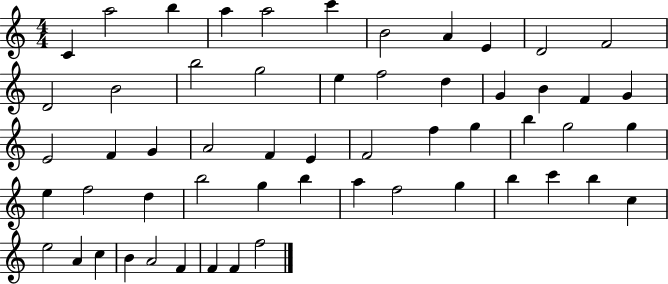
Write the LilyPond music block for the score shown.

{
  \clef treble
  \numericTimeSignature
  \time 4/4
  \key c \major
  c'4 a''2 b''4 | a''4 a''2 c'''4 | b'2 a'4 e'4 | d'2 f'2 | \break d'2 b'2 | b''2 g''2 | e''4 f''2 d''4 | g'4 b'4 f'4 g'4 | \break e'2 f'4 g'4 | a'2 f'4 e'4 | f'2 f''4 g''4 | b''4 g''2 g''4 | \break e''4 f''2 d''4 | b''2 g''4 b''4 | a''4 f''2 g''4 | b''4 c'''4 b''4 c''4 | \break e''2 a'4 c''4 | b'4 a'2 f'4 | f'4 f'4 f''2 | \bar "|."
}